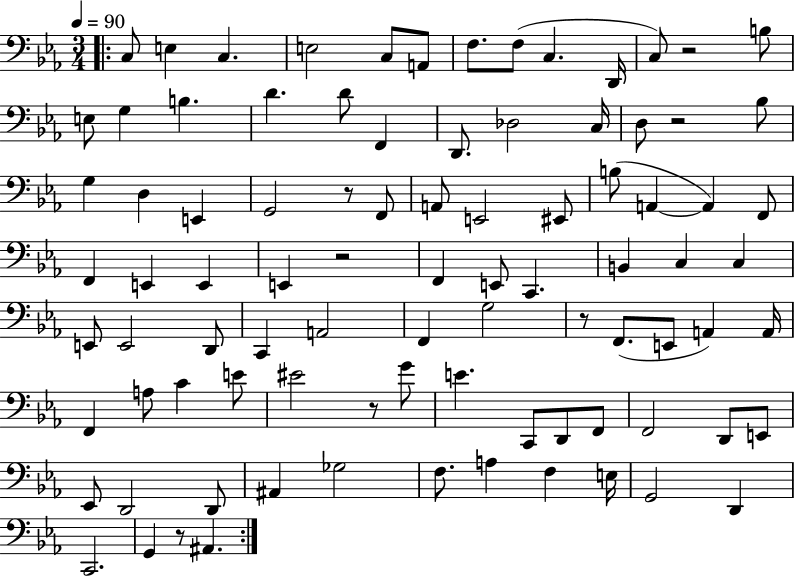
{
  \clef bass
  \numericTimeSignature
  \time 3/4
  \key ees \major
  \tempo 4 = 90
  \repeat volta 2 { \bar ".|:" c8 e4 c4. | e2 c8 a,8 | f8. f8( c4. d,16 | c8) r2 b8 | \break e8 g4 b4. | d'4. d'8 f,4 | d,8. des2 c16 | d8 r2 bes8 | \break g4 d4 e,4 | g,2 r8 f,8 | a,8 e,2 eis,8 | b8( a,4~ a,4) f,8 | \break f,4 e,4 e,4 | e,4 r2 | f,4 e,8 c,4. | b,4 c4 c4 | \break e,8 e,2 d,8 | c,4 a,2 | f,4 g2 | r8 f,8.( e,8 a,4) a,16 | \break f,4 a8 c'4 e'8 | eis'2 r8 g'8 | e'4. c,8 d,8 f,8 | f,2 d,8 e,8 | \break ees,8 d,2 d,8 | ais,4 ges2 | f8. a4 f4 e16 | g,2 d,4 | \break c,2. | g,4 r8 ais,4. | }
}